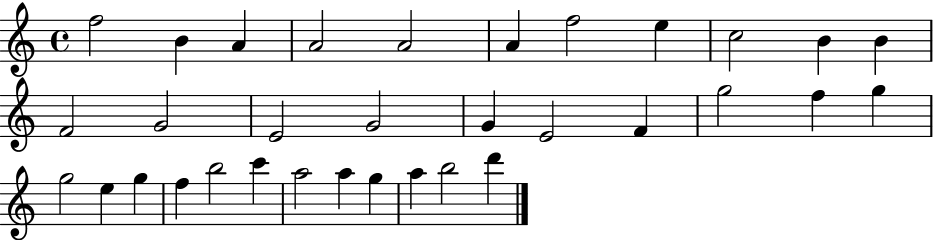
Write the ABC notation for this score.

X:1
T:
M:C
L:1/8
K:C
f4 B2 A2 | A4 A4 | A2 f4 e2 | c4 B2 B2 |
F4 G4 | E4 G4 | G2 E4 F2 | g4 f2 g2 |
g4 e2 g2 | f2 b4 c'2 | a4 a2 g2 | a2 b4 d'2 |]